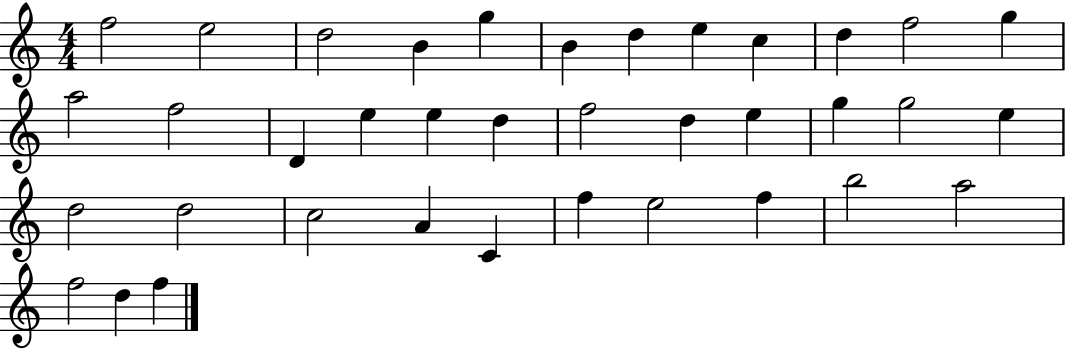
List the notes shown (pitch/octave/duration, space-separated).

F5/h E5/h D5/h B4/q G5/q B4/q D5/q E5/q C5/q D5/q F5/h G5/q A5/h F5/h D4/q E5/q E5/q D5/q F5/h D5/q E5/q G5/q G5/h E5/q D5/h D5/h C5/h A4/q C4/q F5/q E5/h F5/q B5/h A5/h F5/h D5/q F5/q